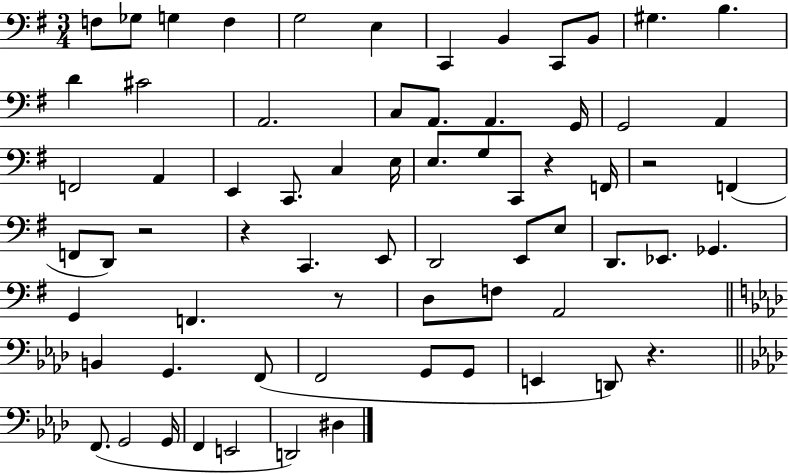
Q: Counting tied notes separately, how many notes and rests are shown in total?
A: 68